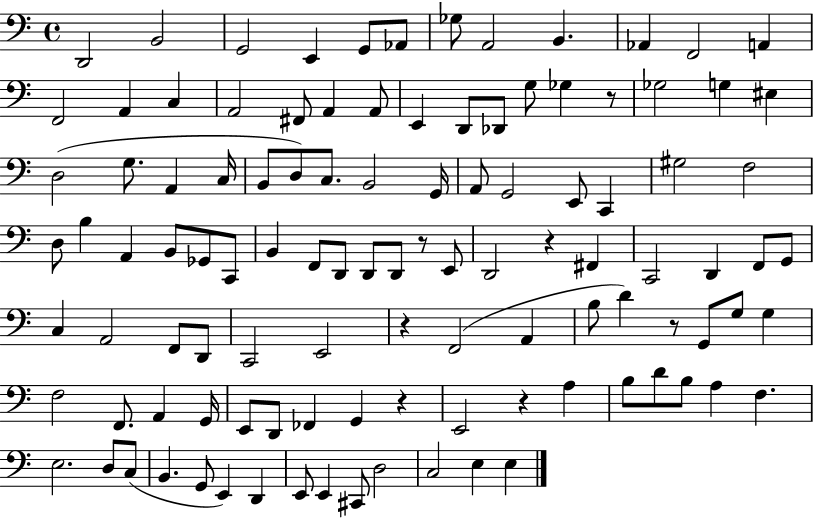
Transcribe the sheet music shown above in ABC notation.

X:1
T:
M:C
L:1/8
K:C clef=bass
D,,4 B,,4 | G,,4 E,,2 G,, _A,, | _G, A,,4 B,,3 | _A,,2 F,,4 =A,,2 |
F,,4 A,,2 C,2 | A,,4 ^F,, A,,2 A,, | E,,2 D,, _D,, G, _G,2 z | _G,4 =G,2 ^E,2 |
(D,4 G,3/2 A,,2 C,/2 | B,, D,) C,3/2 B,,4 G,,/2 | A,, G,,4 E,, C,,2 | ^G,4 F,4 |
D, B,2 A,,2 B,, _G,, C,, | B,,2 F,, D,, D,, D,, z E,, | D,,4 z2 ^F,,2 | C,,4 D,,2 F,, G,, |
C,2 A,,4 F,, D,, | C,,4 E,,4 | z2 (F,,4 A,,2 | B, D2) z G,, G, G,2 |
F,4 F,,3/2 A,,2 G,,/2 | E,, D,, _F,,2 G,,2 z2 | E,,4 z2 A,2 | B, D B, A,2 F,3 |
E,6 D, (C, | B,,3 G,, E,,2) D,,2 | E,, E,,2 ^C,, D,4 | C,4 E,2 E,2 |]